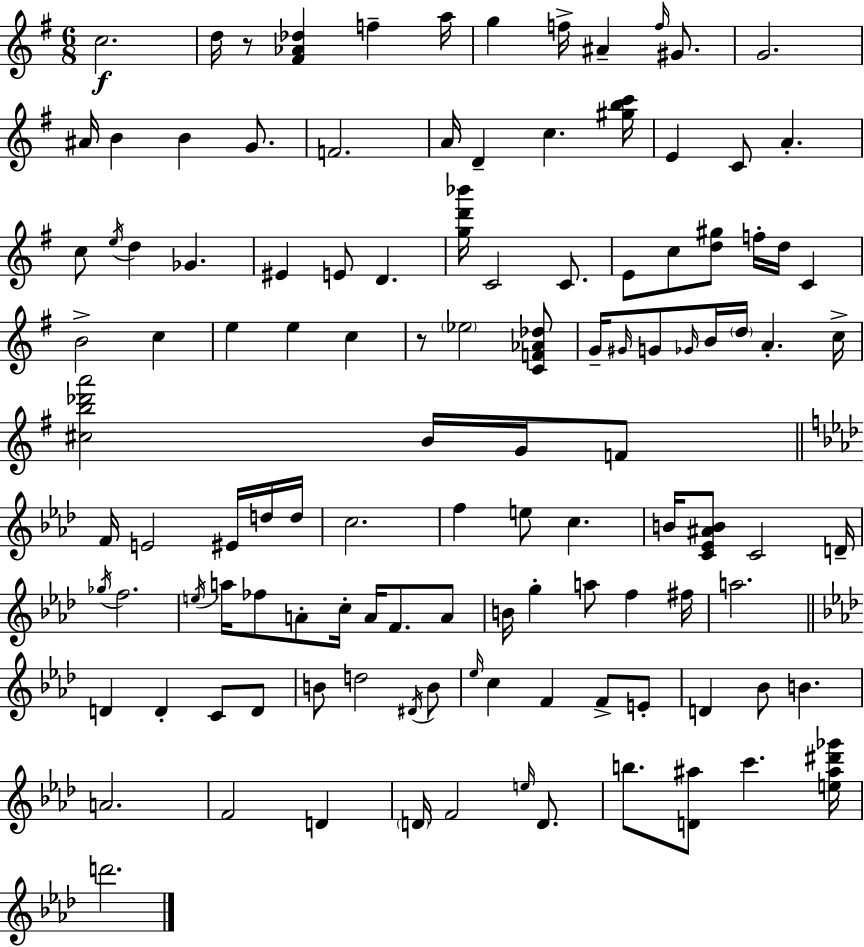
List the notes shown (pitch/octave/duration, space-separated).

C5/h. D5/s R/e [F#4,Ab4,Db5]/q F5/q A5/s G5/q F5/s A#4/q {F5/s} G#4/e. G4/h. A#4/s B4/q B4/q G4/e. F4/h. A4/s D4/q C5/q. [G#5,B5,C6]/s E4/q C4/e A4/q. C5/e {E5/s} D5/q Gb4/q. E#4/q E4/e D4/q. [G5,D6,Bb6]/s C4/h C4/e. E4/e C5/e [D5,G#5]/e F5/s D5/s C4/q B4/h C5/q E5/q E5/q C5/q R/e Eb5/h [C4,F4,Ab4,Db5]/e G4/s {G#4/s} G4/e {Gb4/s} B4/s D5/s A4/q. C5/s [C#5,B5,Db6,A6]/h B4/s G4/s F4/e F4/s E4/h E#4/s D5/s D5/s C5/h. F5/q E5/e C5/q. B4/s [C4,Eb4,A#4,B4]/e C4/h D4/s {Gb5/s} F5/h. {E5/s} A5/s Fb5/e A4/e C5/s A4/s F4/e. A4/e B4/s G5/q A5/e F5/q F#5/s A5/h. D4/q D4/q C4/e D4/e B4/e D5/h {D#4/s} B4/e {Eb5/s} C5/q F4/q F4/e E4/e D4/q Bb4/e B4/q. A4/h. F4/h D4/q D4/s F4/h {E5/s} D4/e. B5/e. [D4,A#5]/e C6/q. [E5,A#5,D#6,Gb6]/s D6/h.